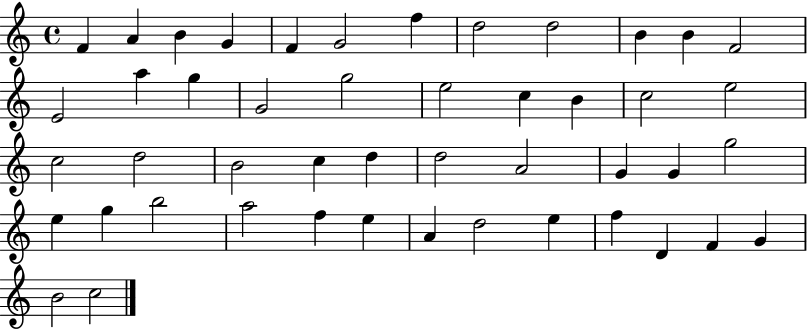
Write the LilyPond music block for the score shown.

{
  \clef treble
  \time 4/4
  \defaultTimeSignature
  \key c \major
  f'4 a'4 b'4 g'4 | f'4 g'2 f''4 | d''2 d''2 | b'4 b'4 f'2 | \break e'2 a''4 g''4 | g'2 g''2 | e''2 c''4 b'4 | c''2 e''2 | \break c''2 d''2 | b'2 c''4 d''4 | d''2 a'2 | g'4 g'4 g''2 | \break e''4 g''4 b''2 | a''2 f''4 e''4 | a'4 d''2 e''4 | f''4 d'4 f'4 g'4 | \break b'2 c''2 | \bar "|."
}